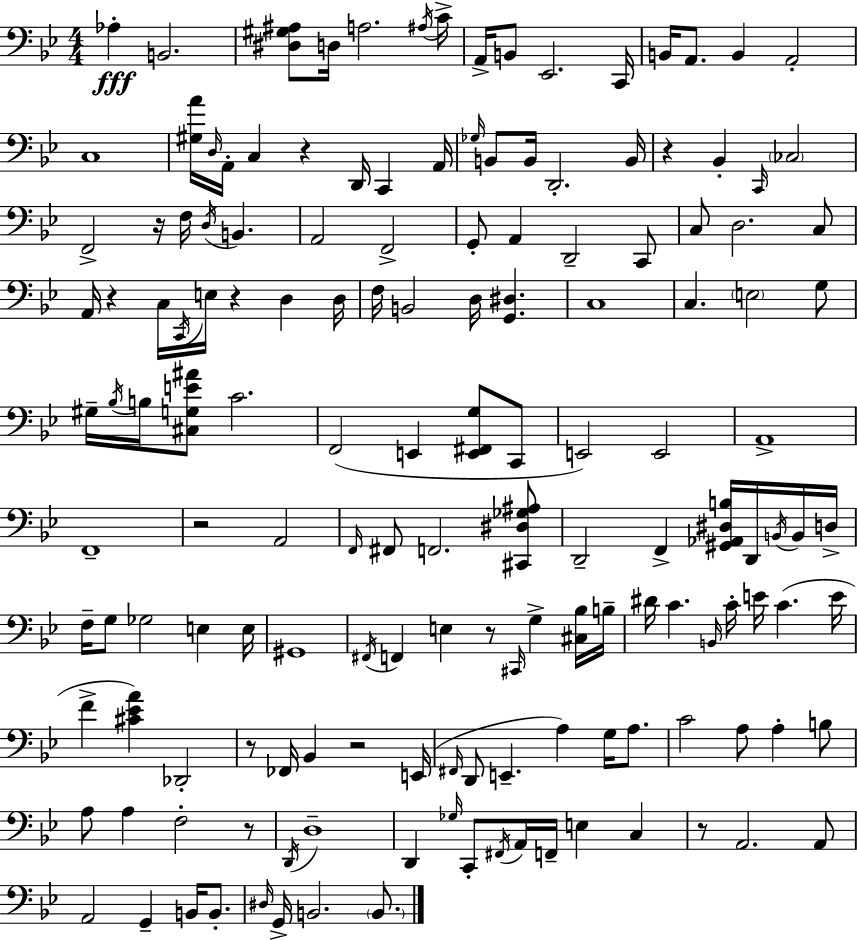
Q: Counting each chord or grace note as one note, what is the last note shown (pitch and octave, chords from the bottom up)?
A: B2